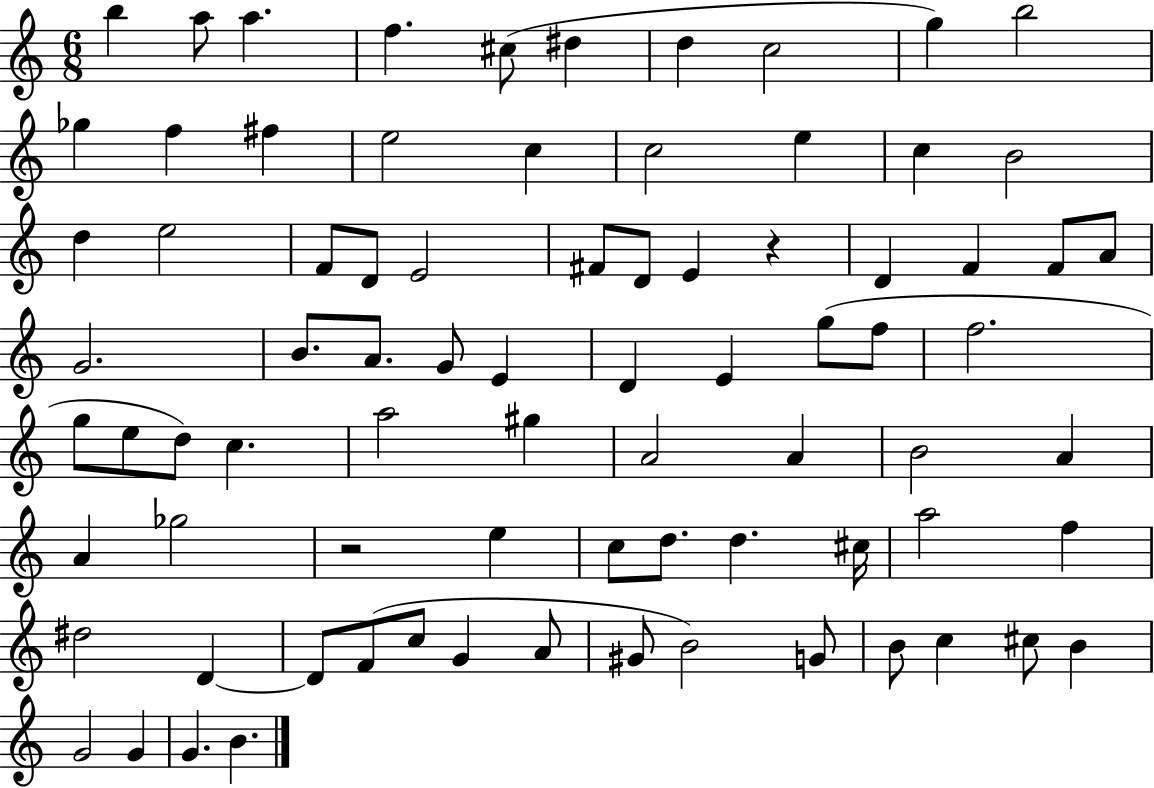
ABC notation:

X:1
T:
M:6/8
L:1/8
K:C
b2 a a3 | f3 (^c ^d2 | d2 c4 | g2) b4 |
_g2 f2 ^f2 | e4 c2 | c4 e2 | c2 B4 |
d2 e4 | F D E4 | ^F D E2 z2 | D2 F2 F A |
G6 | B3/2 A3/2 G E2 | D2 E2 (g f | f6 |
g e d) c3 | a4 ^g2 | A4 A2 | B4 A2 |
A2 _g4 | z4 e2 | c d3/2 d3 ^c/2 | a4 f2 |
^d4 =D2- | D (F c G2 A | ^G B4) =G | B c2 ^c B2 |
G4 G2 | G3 B3 |]